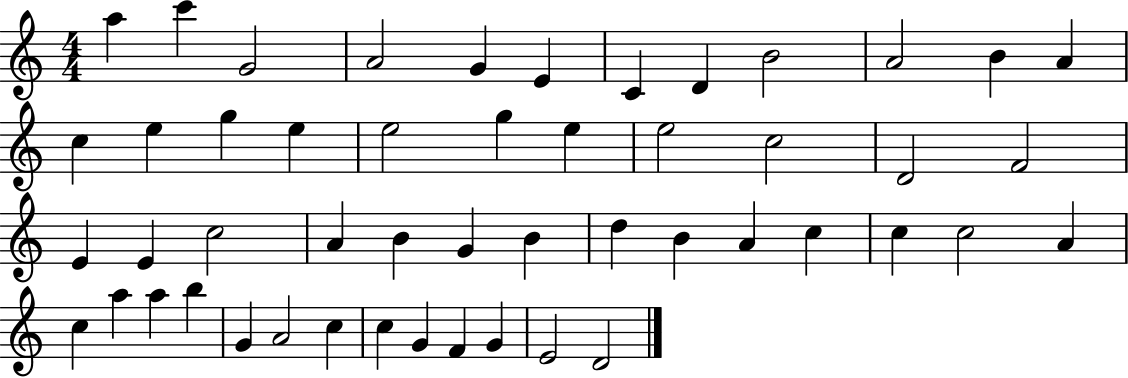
{
  \clef treble
  \numericTimeSignature
  \time 4/4
  \key c \major
  a''4 c'''4 g'2 | a'2 g'4 e'4 | c'4 d'4 b'2 | a'2 b'4 a'4 | \break c''4 e''4 g''4 e''4 | e''2 g''4 e''4 | e''2 c''2 | d'2 f'2 | \break e'4 e'4 c''2 | a'4 b'4 g'4 b'4 | d''4 b'4 a'4 c''4 | c''4 c''2 a'4 | \break c''4 a''4 a''4 b''4 | g'4 a'2 c''4 | c''4 g'4 f'4 g'4 | e'2 d'2 | \break \bar "|."
}